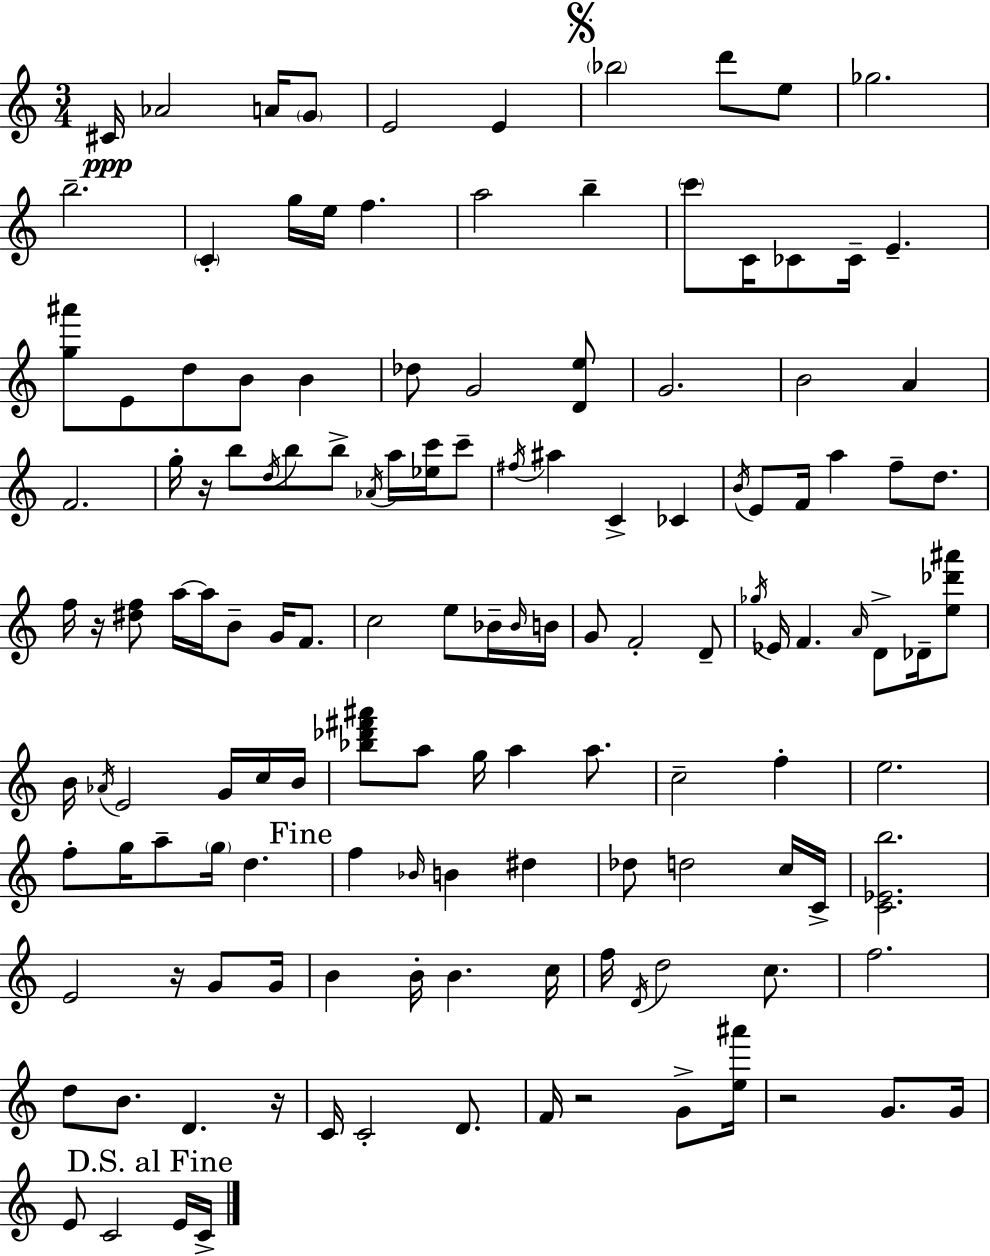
X:1
T:
M:3/4
L:1/8
K:Am
!ppp!^C/2 _A4 =A/2 G | E4 E2 !segno!| _b4 d' e | _g6 |
!tenuto!b6 | .C2 g/2 e/2 f3 | a4 !tenuto!b2 | c' C/2 _C !tenuto!_C/2 !tenuto!E3 |
[g^a'] E d B B2 | _d G4 [=De] | G6 | B4 A2 |
F6 | .g/2 z/2 b {/d/2} b !accent!b {/_A/2} =a/2 [_ec']/2 !tenuto!c' | {/^f/2} ^a2 !accent!C2 _C2 | {/B/2} E F/2 a2 !tenuto!f d3/2 |
f/2 z/2 [^df] a/2- a/2 !tenuto!B G/2 F3/2 | c4 e !tenuto!_B/2 {_B/2} =B/2 | G .F4 !tenuto!D | {/_g/2} _E/2 F3 {A/2} !accent!D !tenuto!_D/2 [=e_d'^a'] |
B/2 {/_A/2} E4 G/2 c/2 B/2 | [_b_d'^f'^a'] =a g/2 =a2 =a3/2 | !tenuto!c4 .f2 | e6 |
.f g/2 !tenuto!a g/2 d3 "^Fine"| f2 {_B/2} =B2 ^d2 | _d =d4 c/2 !accent!C/2 | [C_Eb]6 |
E4 z/2 G G/2 | B2 .B/2 B3 c/2 | f/2 {/D/2} d4 c3/2 | f6 |
d B3/2 D3 z/2 | C/2 .C4 D3/2 | F/2 z4 !accent!G [e^a']/2 | z4 G3/2 G/2 |
E C4 E/2 !accent!C/2 "^D.S. al Fine"|]